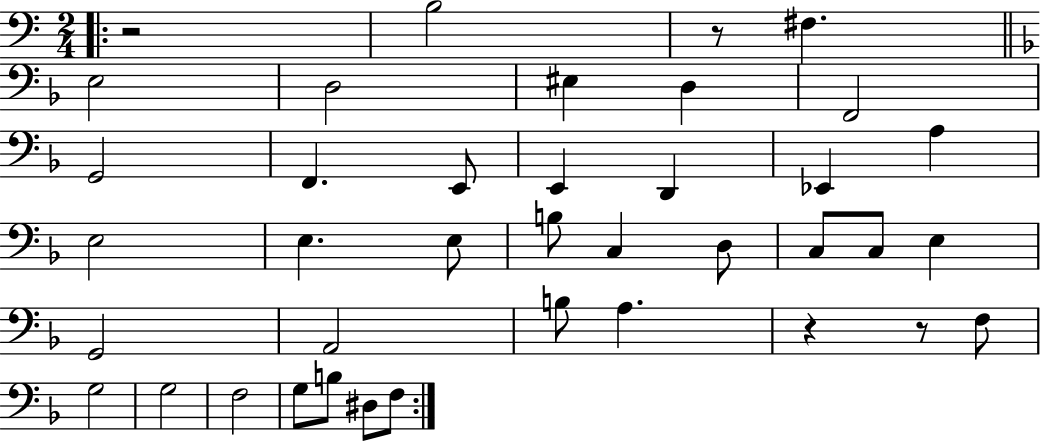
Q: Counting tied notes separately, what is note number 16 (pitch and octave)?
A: E3